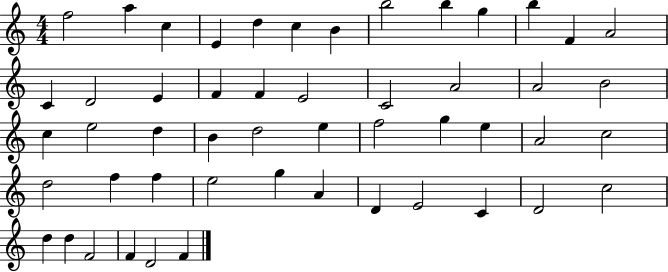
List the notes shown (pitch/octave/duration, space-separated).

F5/h A5/q C5/q E4/q D5/q C5/q B4/q B5/h B5/q G5/q B5/q F4/q A4/h C4/q D4/h E4/q F4/q F4/q E4/h C4/h A4/h A4/h B4/h C5/q E5/h D5/q B4/q D5/h E5/q F5/h G5/q E5/q A4/h C5/h D5/h F5/q F5/q E5/h G5/q A4/q D4/q E4/h C4/q D4/h C5/h D5/q D5/q F4/h F4/q D4/h F4/q